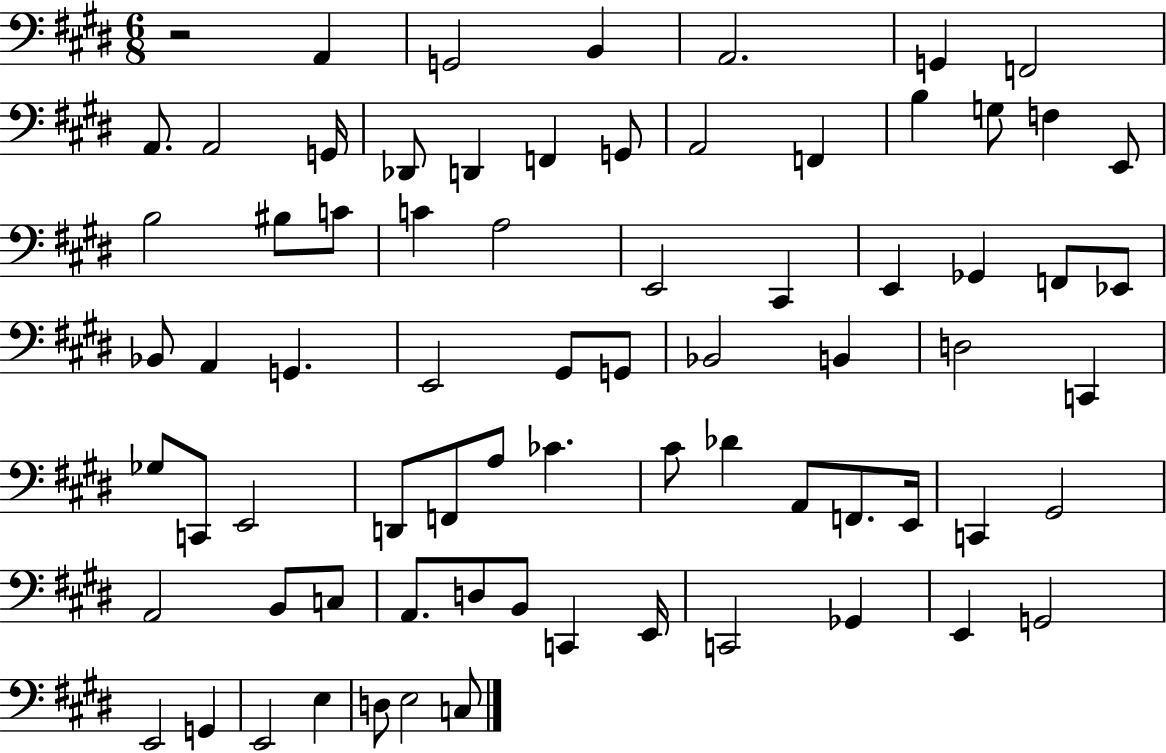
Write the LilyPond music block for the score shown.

{
  \clef bass
  \numericTimeSignature
  \time 6/8
  \key e \major
  r2 a,4 | g,2 b,4 | a,2. | g,4 f,2 | \break a,8. a,2 g,16 | des,8 d,4 f,4 g,8 | a,2 f,4 | b4 g8 f4 e,8 | \break b2 bis8 c'8 | c'4 a2 | e,2 cis,4 | e,4 ges,4 f,8 ees,8 | \break bes,8 a,4 g,4. | e,2 gis,8 g,8 | bes,2 b,4 | d2 c,4 | \break ges8 c,8 e,2 | d,8 f,8 a8 ces'4. | cis'8 des'4 a,8 f,8. e,16 | c,4 gis,2 | \break a,2 b,8 c8 | a,8. d8 b,8 c,4 e,16 | c,2 ges,4 | e,4 g,2 | \break e,2 g,4 | e,2 e4 | d8 e2 c8 | \bar "|."
}